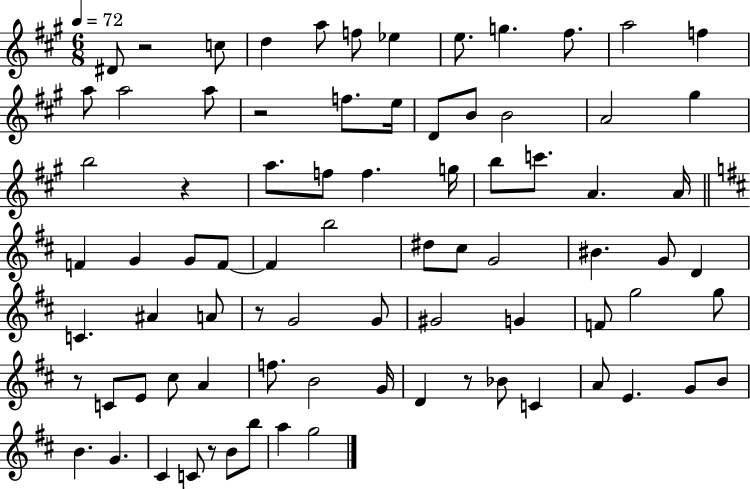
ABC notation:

X:1
T:
M:6/8
L:1/8
Q:1/4=72
K:A
^D z4 =c | d2 a =f _e2 | e3/2 =g3 f3/2 | a4 =f2 |
a a4 a | z4 =f3/2 e/2 | D B B4 | A4 g2 |
b4 z2 | a3/2 =f =f3 =g/2 | b =c'3/2 A3 A/2 ||
K:D
=F2 G2 G =F- | =F2 b4 | ^d c G4 | ^B3 G D2 |
=C3 ^A2 =A | z G4 G | ^G4 =G2 | =F g4 g |
z =C E ^c A2 | =f3/2 B4 G/2 | D2 z _B =C2 | A E3 G B |
B3 G3 | C2 =C z B b | a2 g4 |]